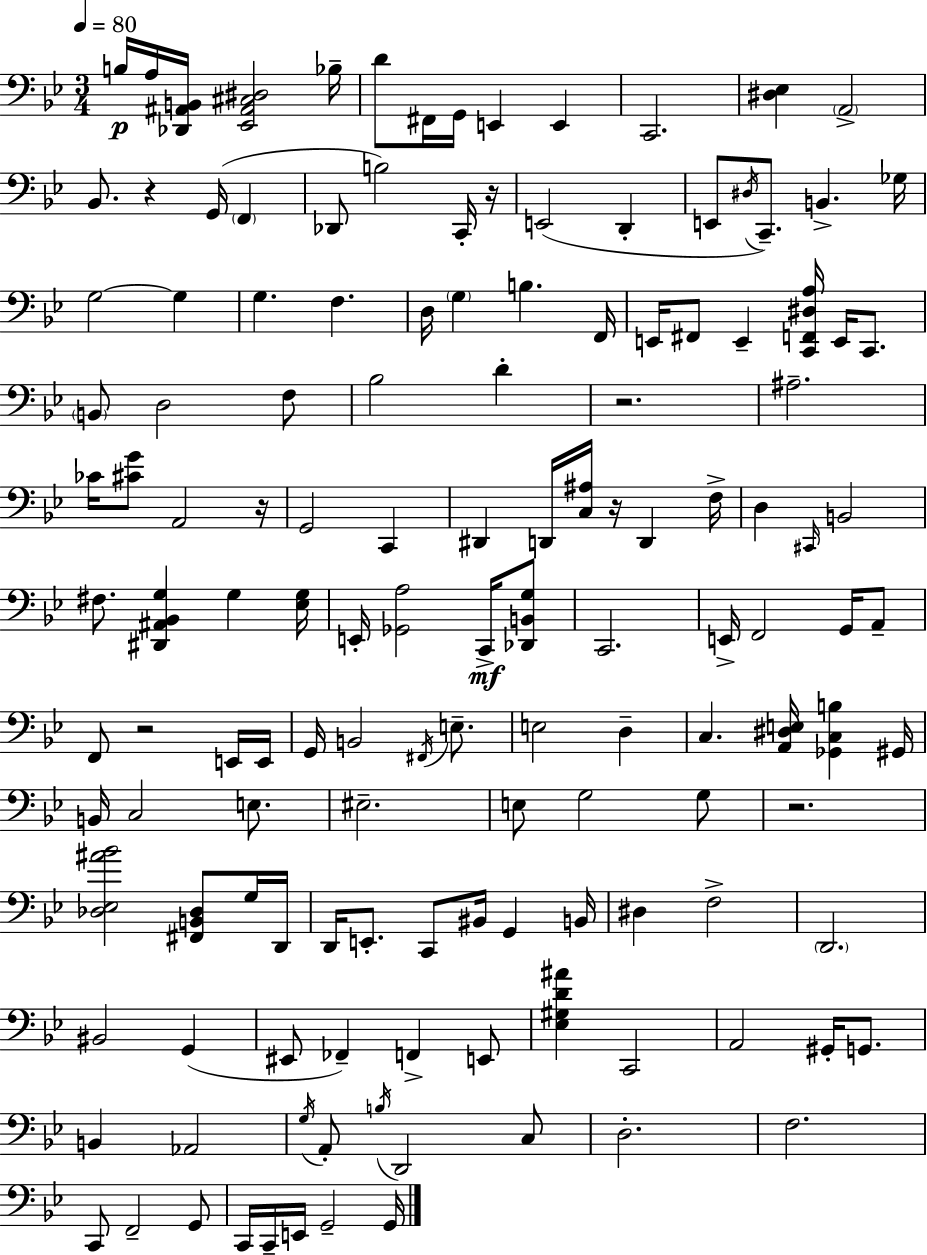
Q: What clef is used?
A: bass